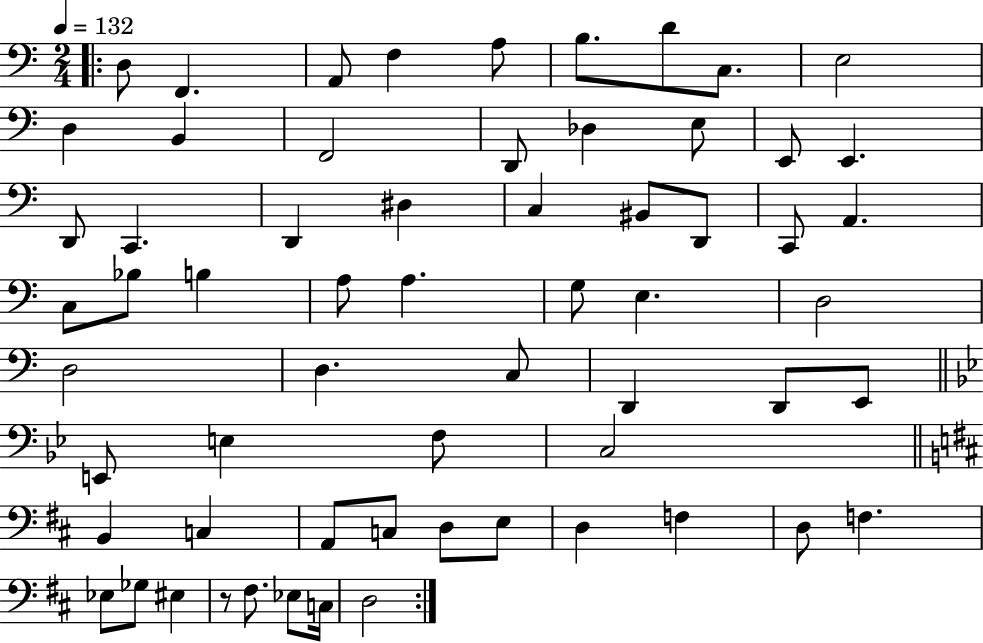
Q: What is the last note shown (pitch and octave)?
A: D3